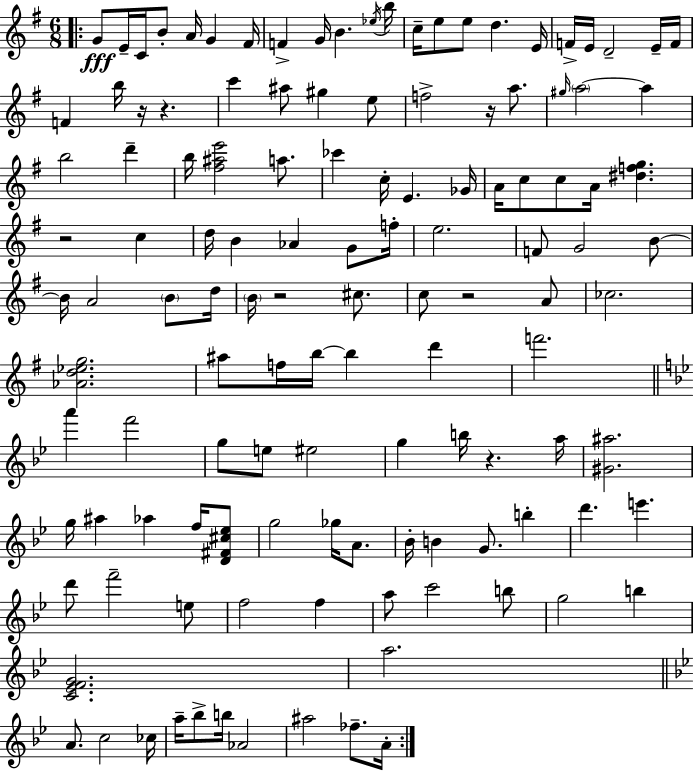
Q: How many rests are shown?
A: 7